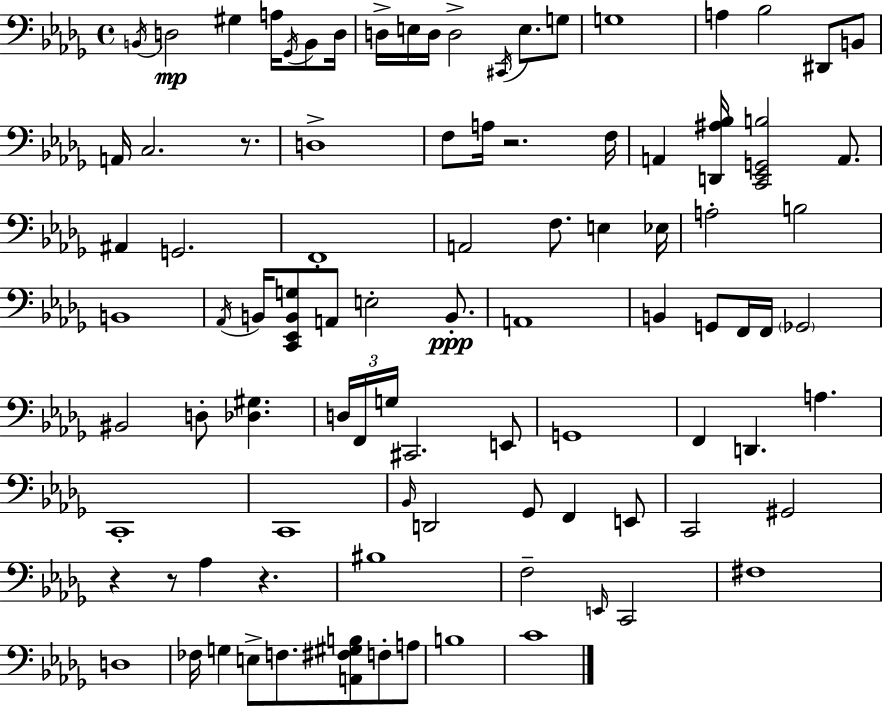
{B2/s} D3/h G#3/q A3/s {Gb2/s} B2/e D3/s D3/s E3/s D3/s D3/h {C#2/s} E3/e. G3/e G3/w A3/q Bb3/h D#2/e B2/e A2/s C3/h. R/e. D3/w F3/e A3/s R/h. F3/s A2/q [D2,A#3,Bb3]/s [C2,Eb2,G2,B3]/h A2/e. A#2/q G2/h. F2/w A2/h F3/e. E3/q Eb3/s A3/h B3/h B2/w {Ab2/s} B2/s [C2,Eb2,B2,G3]/e A2/e E3/h B2/e. A2/w B2/q G2/e F2/s F2/s Gb2/h B#2/h D3/e [Db3,G#3]/q. 3(D3/s F2/s G3/s) C#2/h. E2/e G2/w F2/q D2/q. A3/q. C2/w C2/w {Bb2/s} D2/h Gb2/e F2/q E2/e C2/h G#2/h R/q R/e Ab3/q R/q. B#3/w F3/h {E2/s} C2/h F#3/w D3/w Fb3/s G3/q E3/e F3/e. [A2,F#3,G#3,B3]/e F3/e A3/e B3/w C4/w